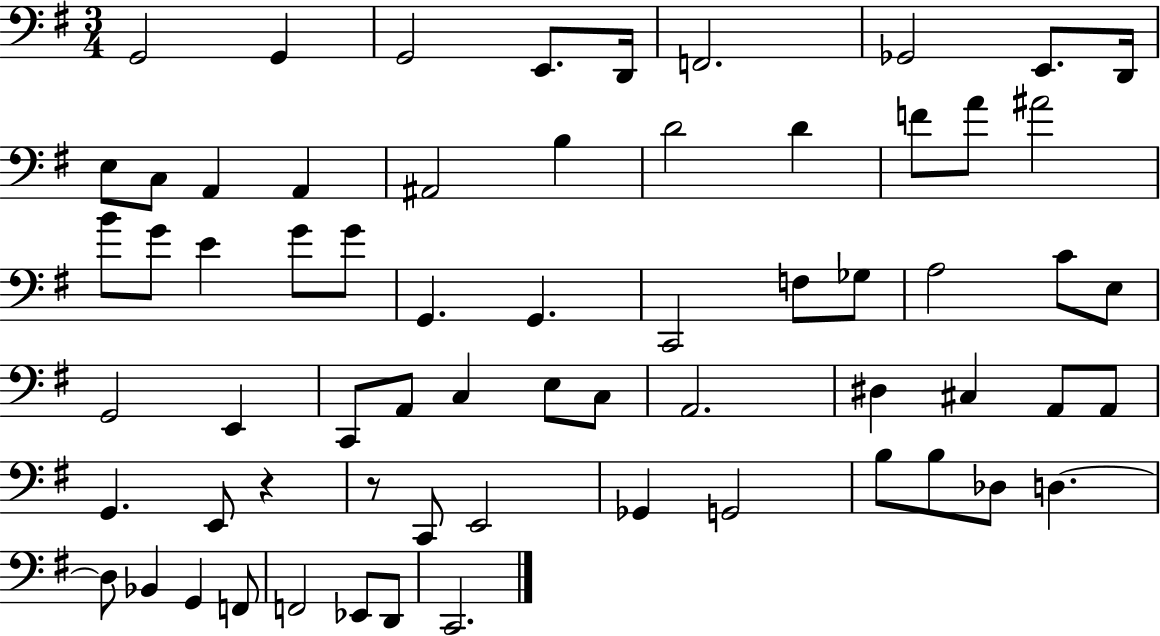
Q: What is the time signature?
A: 3/4